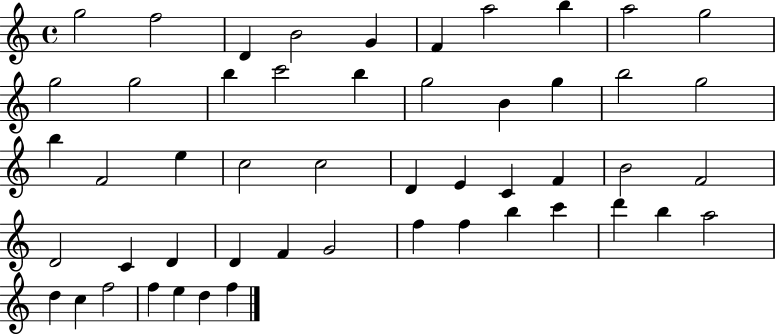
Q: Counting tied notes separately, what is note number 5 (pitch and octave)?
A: G4